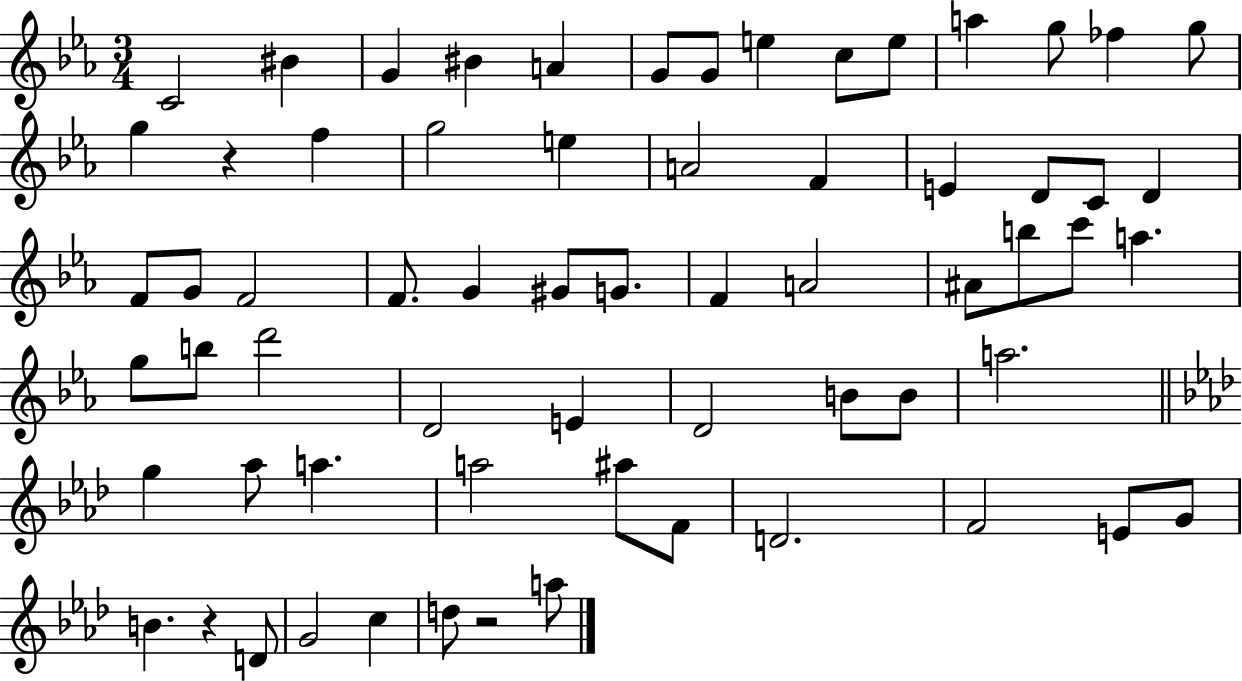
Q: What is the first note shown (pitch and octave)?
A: C4